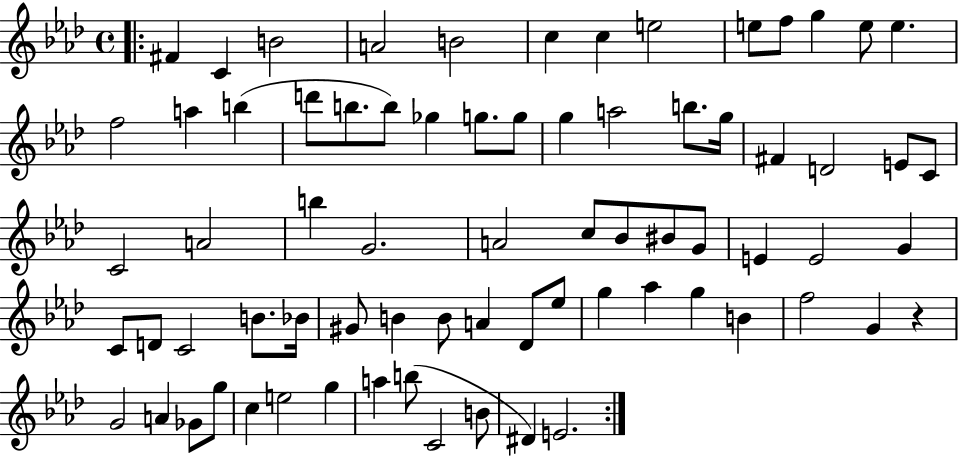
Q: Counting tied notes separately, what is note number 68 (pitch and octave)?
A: B5